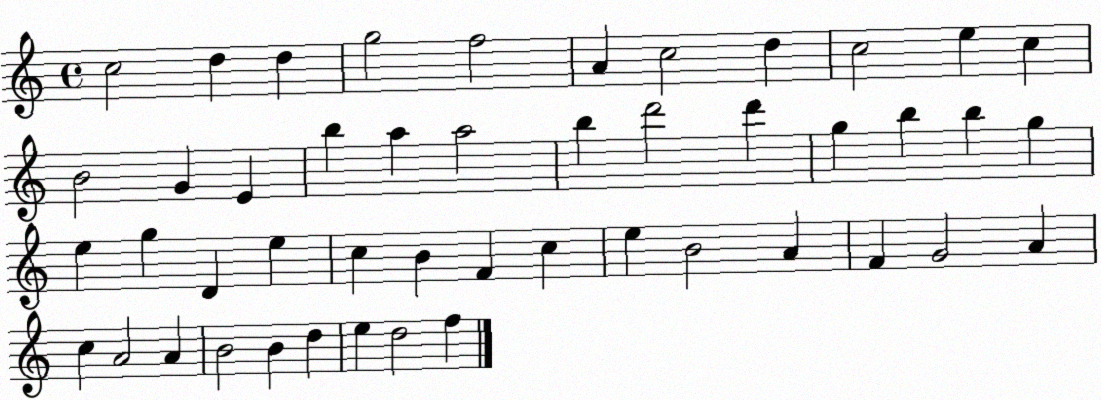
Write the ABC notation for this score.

X:1
T:
M:C
L:1/8
K:C
c4 d2 d2 | g4 f4 | A2 c4 d2 | c4 e2 c2 |
B4 G2 E2 | b2 a2 a4 | b2 d'4 d'2 | g2 b2 b2 g2 |
e2 g2 D2 e2 | c2 B2 F2 c2 | e2 B4 A2 | F2 G4 A2 |
c2 A4 A2 | B4 B2 d2 | e2 d4 f2 |]